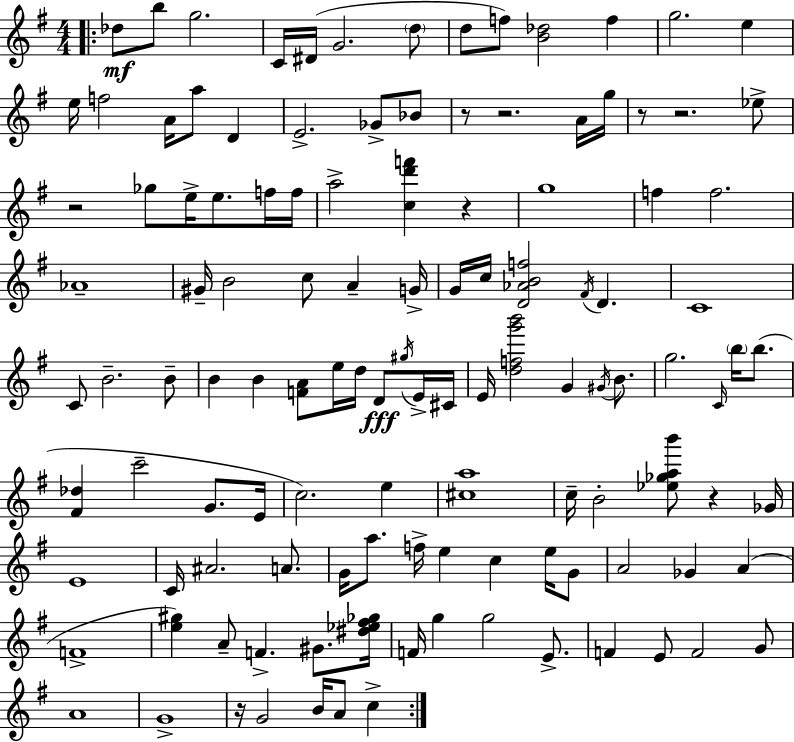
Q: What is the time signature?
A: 4/4